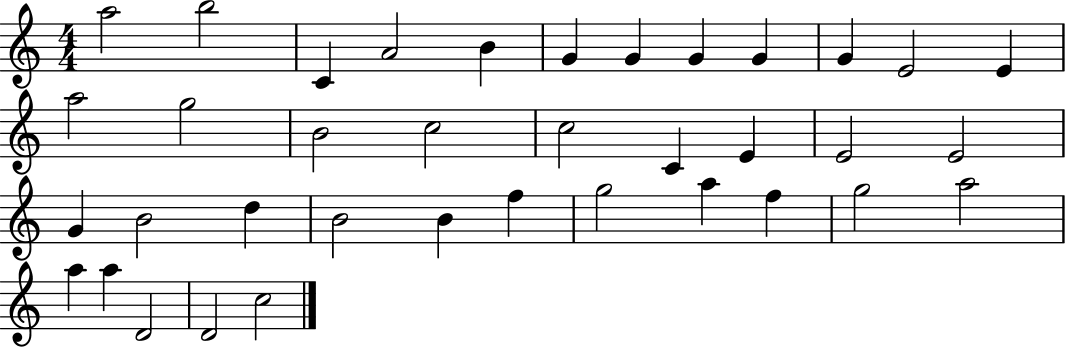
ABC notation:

X:1
T:
M:4/4
L:1/8
K:C
a4 b4 | C2 A4 B2 | G2 G2 G2 G2 | G2 E4 E2 |
a4 g4 | B4 c4 | c4 C2 E2 | E4 E4 |
G2 B4 d2 | B4 B2 f2 | g4 a2 f2 | g4 a4 |
a2 a2 D4 | D4 c4 |]